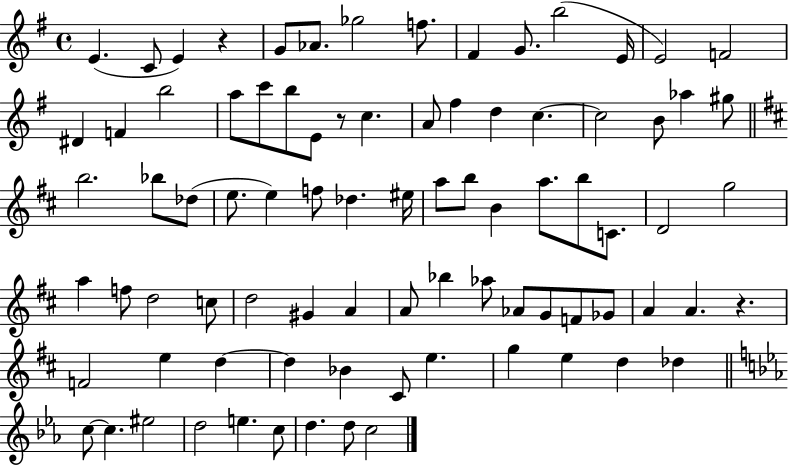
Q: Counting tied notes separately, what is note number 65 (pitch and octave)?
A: D5